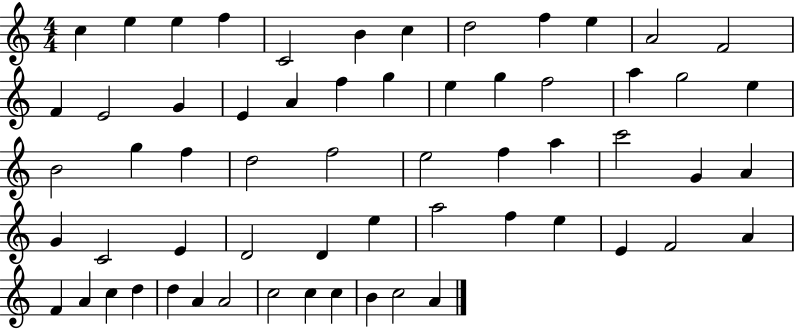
{
  \clef treble
  \numericTimeSignature
  \time 4/4
  \key c \major
  c''4 e''4 e''4 f''4 | c'2 b'4 c''4 | d''2 f''4 e''4 | a'2 f'2 | \break f'4 e'2 g'4 | e'4 a'4 f''4 g''4 | e''4 g''4 f''2 | a''4 g''2 e''4 | \break b'2 g''4 f''4 | d''2 f''2 | e''2 f''4 a''4 | c'''2 g'4 a'4 | \break g'4 c'2 e'4 | d'2 d'4 e''4 | a''2 f''4 e''4 | e'4 f'2 a'4 | \break f'4 a'4 c''4 d''4 | d''4 a'4 a'2 | c''2 c''4 c''4 | b'4 c''2 a'4 | \break \bar "|."
}